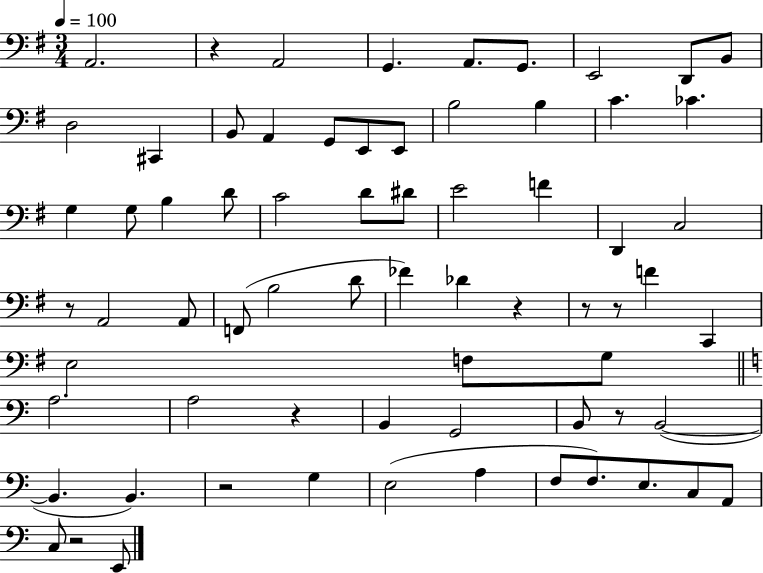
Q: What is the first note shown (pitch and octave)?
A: A2